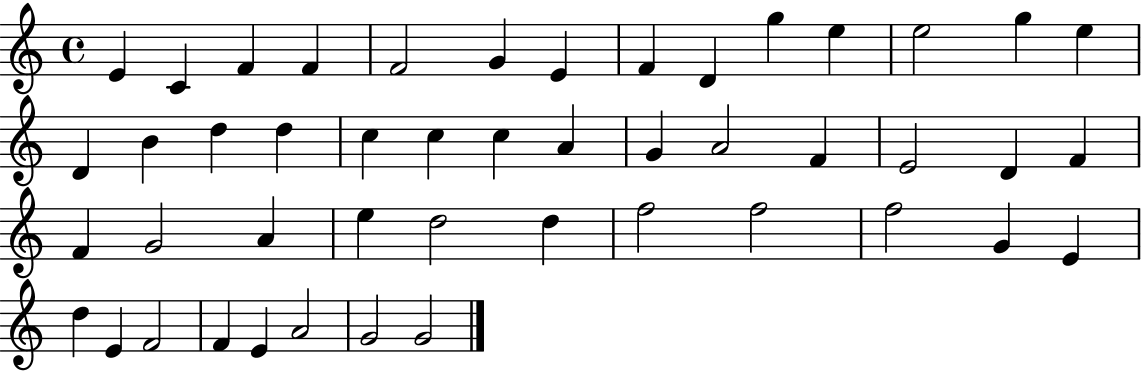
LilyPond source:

{
  \clef treble
  \time 4/4
  \defaultTimeSignature
  \key c \major
  e'4 c'4 f'4 f'4 | f'2 g'4 e'4 | f'4 d'4 g''4 e''4 | e''2 g''4 e''4 | \break d'4 b'4 d''4 d''4 | c''4 c''4 c''4 a'4 | g'4 a'2 f'4 | e'2 d'4 f'4 | \break f'4 g'2 a'4 | e''4 d''2 d''4 | f''2 f''2 | f''2 g'4 e'4 | \break d''4 e'4 f'2 | f'4 e'4 a'2 | g'2 g'2 | \bar "|."
}